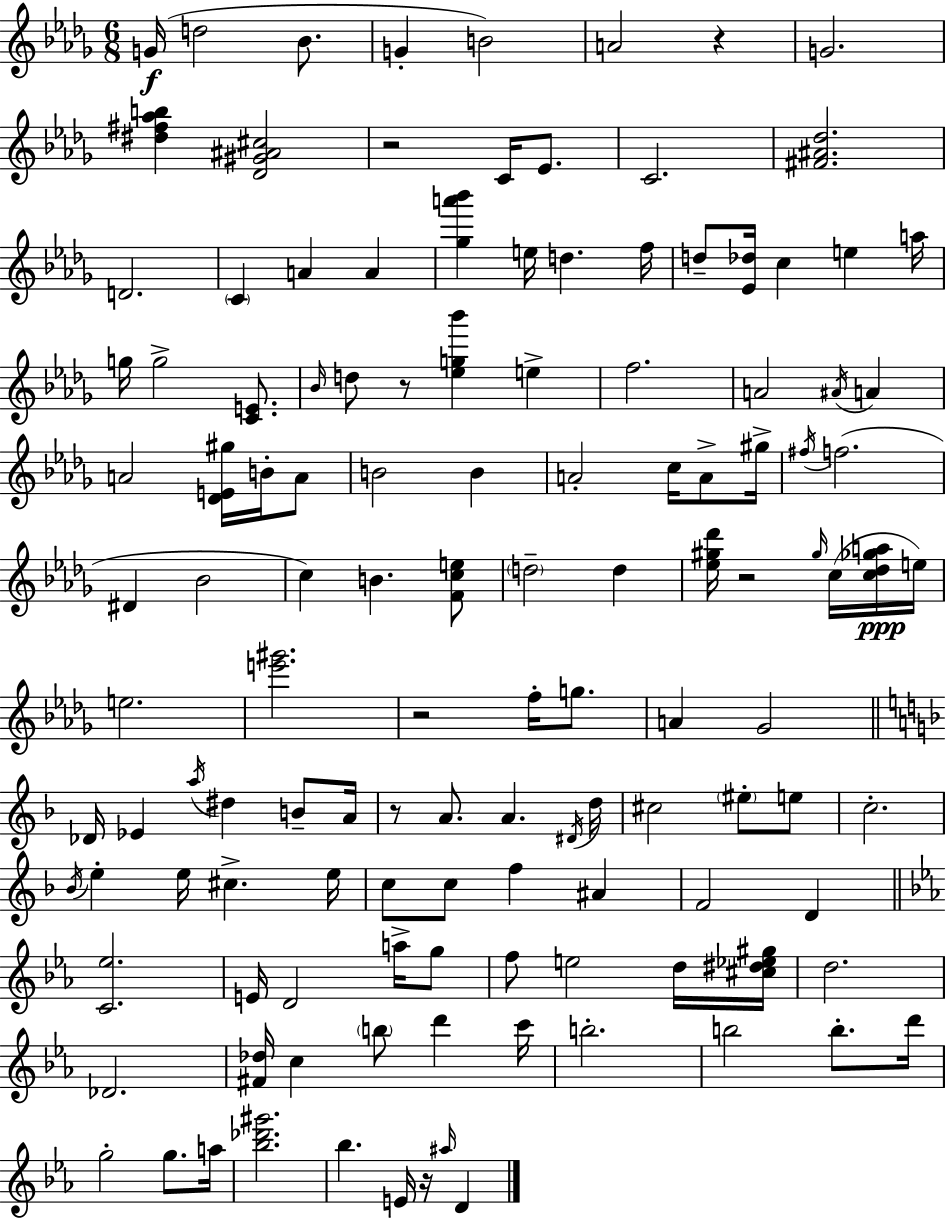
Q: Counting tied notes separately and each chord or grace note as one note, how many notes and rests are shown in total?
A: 127